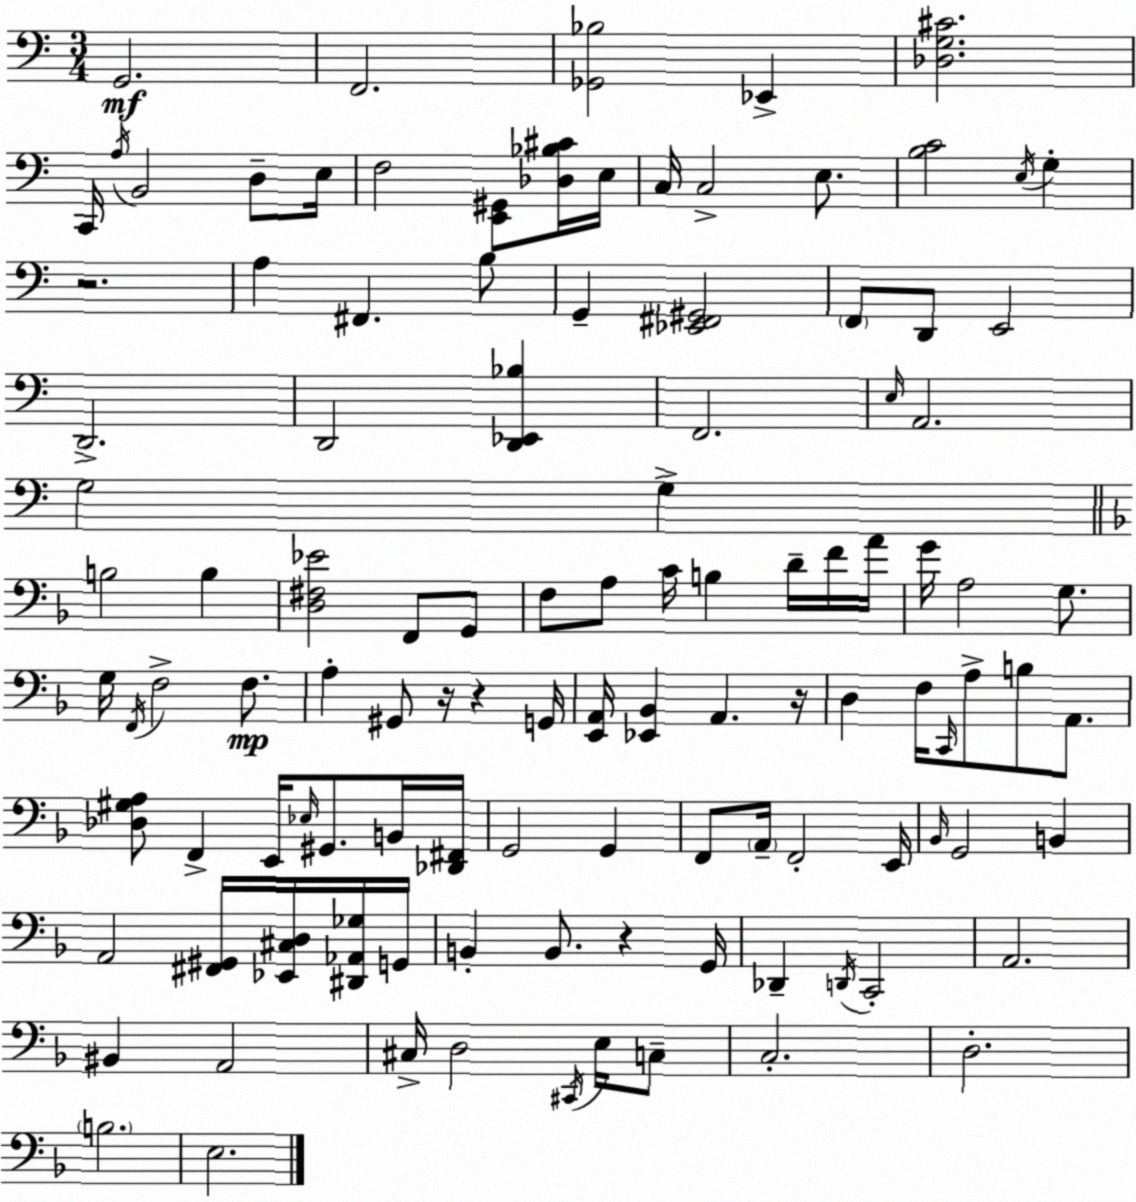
X:1
T:
M:3/4
L:1/8
K:Am clef=bass
!mf!G,,6 | F,,6 | [_G,,_B,]4 !accent!_E,,2 | [_D,G,^C]6 |
C,,/2 {/A,/2} B,,4 !tenuto!D, E,/2 | F,4 [E,,^G,,] [_D,_B,^C]/2 E,/2 | C,/2 !accent!C,4 E,3/2 | [B,C]4 {/E,/2} .G,2 |
z6 | A,2 ^F,,3 B, | !tenuto!G,,2 [_E,,^F,,^G,,]4 | F,, D,, E,,4 |
!accent!D,,6 | D,,4 [D,,_E,,_B,]2 | F,,6 | {E,/2} A,,6 |
G,4 !accent!G,2 ||
K:F clef=bass
=B,4 =B,2 | [D,^F,_E]4 =F,, G,, | F, A, C/2 =B,2 !tenuto!D/2 F/2 A/2 | G/2 A,4 G,3/2 |
G,/2 {/F,,/2} !accent!F,4 !mp!F,3/2 | .A,2 ^G,, z/2 z2 =G,,/2 | [E,,A,,]/2 [_E,,B,,]2 A,,3 z/2 | D,2 F,/2 {C,,/2} !accent!A, =B, A,,3/2 |
[_D,^G,A,] !accent!F,,2 E,,/2 {_E,/2} ^G,,3/2 =B,,/2 [_D,,^F,,]/2 | G,,4 G,,2 | F,, !tenuto!A,,/2 .F,,4 E,,/2 | {B,,/2} G,,4 =B,,2 |
A,,4 [^F,,^G,,]/2 [_E,,^C,D,]/2 [^D,,_A,,_G,]/2 =G,,/2 | .=B,,2 =B,,3/2 z2 G,,/2 | !tenuto!_D,,2 {/=D,,/2} .C,,4 | A,,6 |
^B,,2 A,,4 | !accent!^C,/2 D,4 {/^C,,/2} E,/2 !tenuto!=C, | .C,6 | .D,6 |
=B,6 | E,6 |]